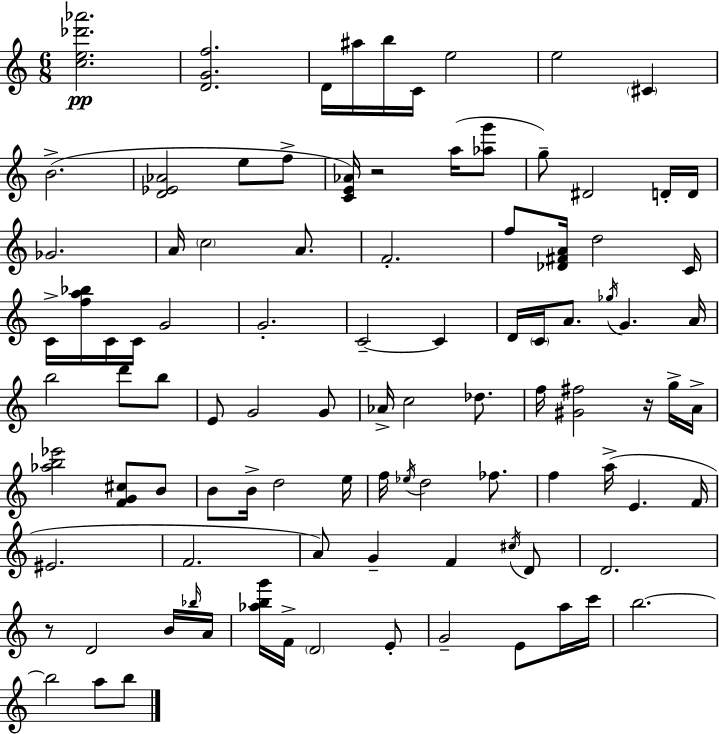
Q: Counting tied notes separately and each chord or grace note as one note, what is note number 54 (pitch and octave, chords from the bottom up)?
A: [G#4,F#5]